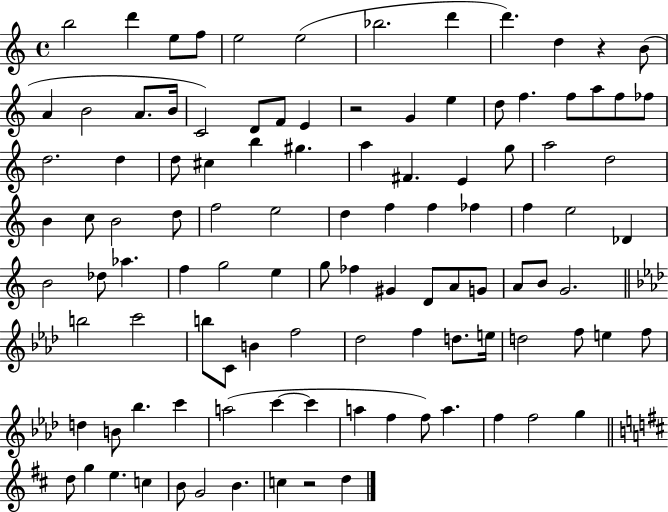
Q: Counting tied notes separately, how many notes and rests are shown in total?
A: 107